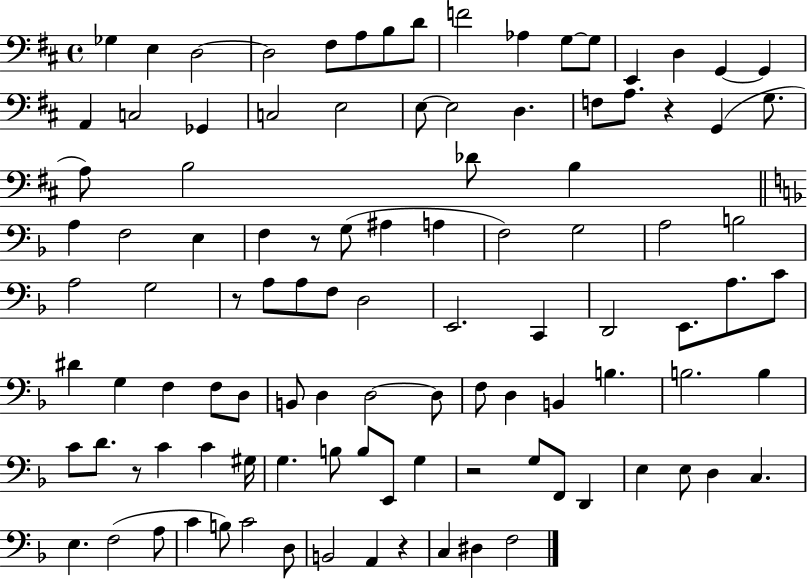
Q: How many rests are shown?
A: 6